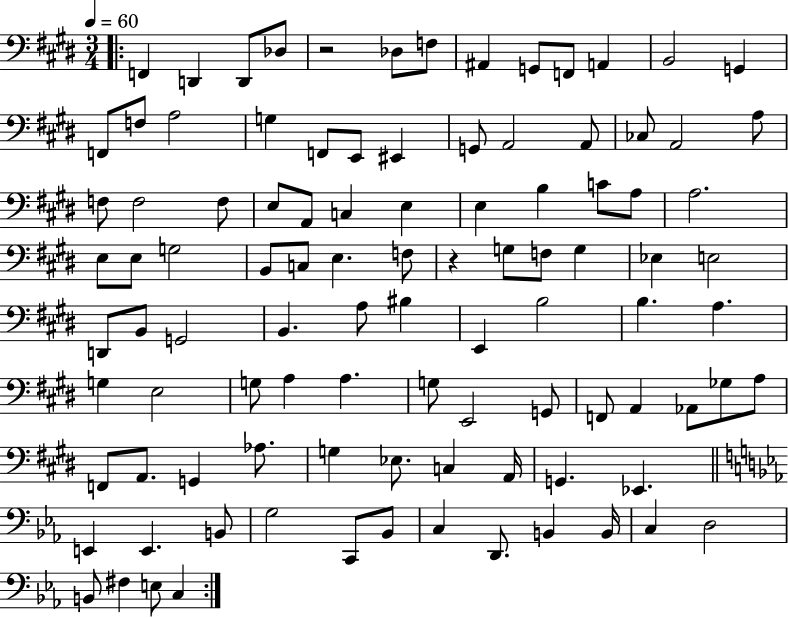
F2/q D2/q D2/e Db3/e R/h Db3/e F3/e A#2/q G2/e F2/e A2/q B2/h G2/q F2/e F3/e A3/h G3/q F2/e E2/e E#2/q G2/e A2/h A2/e Cb3/e A2/h A3/e F3/e F3/h F3/e E3/e A2/e C3/q E3/q E3/q B3/q C4/e A3/e A3/h. E3/e E3/e G3/h B2/e C3/e E3/q. F3/e R/q G3/e F3/e G3/q Eb3/q E3/h D2/e B2/e G2/h B2/q. A3/e B#3/q E2/q B3/h B3/q. A3/q. G3/q E3/h G3/e A3/q A3/q. G3/e E2/h G2/e F2/e A2/q Ab2/e Gb3/e A3/e F2/e A2/e. G2/q Ab3/e. G3/q Eb3/e. C3/q A2/s G2/q. Eb2/q. E2/q E2/q. B2/e G3/h C2/e Bb2/e C3/q D2/e. B2/q B2/s C3/q D3/h B2/e F#3/q E3/e C3/q